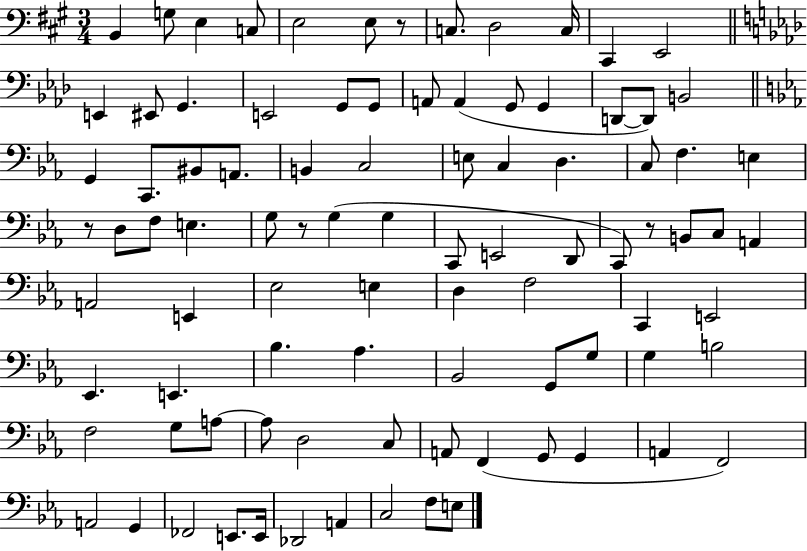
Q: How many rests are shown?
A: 4